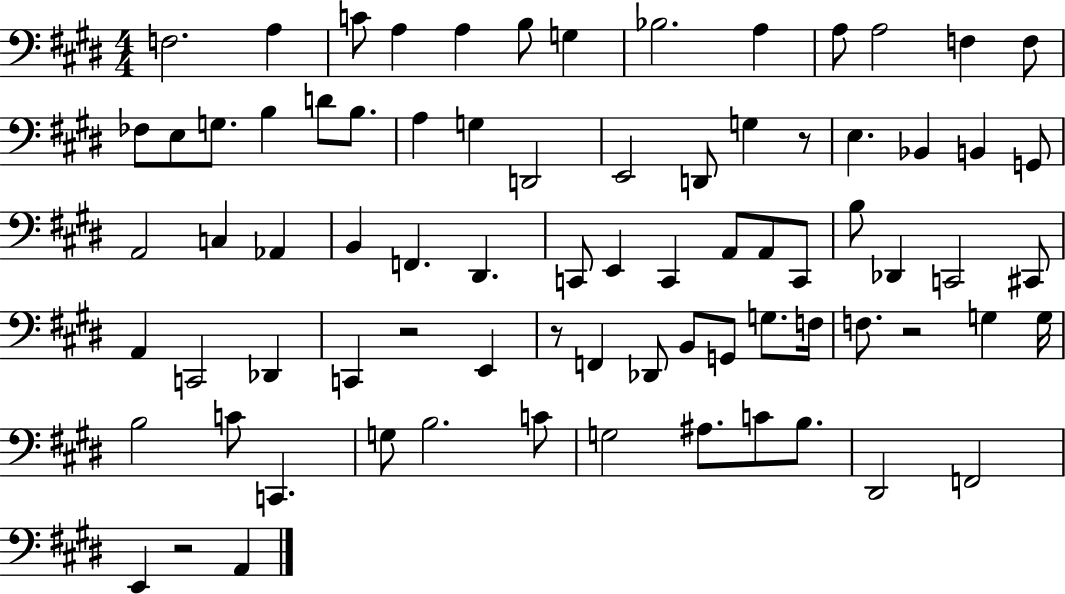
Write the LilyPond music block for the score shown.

{
  \clef bass
  \numericTimeSignature
  \time 4/4
  \key e \major
  f2. a4 | c'8 a4 a4 b8 g4 | bes2. a4 | a8 a2 f4 f8 | \break fes8 e8 g8. b4 d'8 b8. | a4 g4 d,2 | e,2 d,8 g4 r8 | e4. bes,4 b,4 g,8 | \break a,2 c4 aes,4 | b,4 f,4. dis,4. | c,8 e,4 c,4 a,8 a,8 c,8 | b8 des,4 c,2 cis,8 | \break a,4 c,2 des,4 | c,4 r2 e,4 | r8 f,4 des,8 b,8 g,8 g8. f16 | f8. r2 g4 g16 | \break b2 c'8 c,4. | g8 b2. c'8 | g2 ais8. c'8 b8. | dis,2 f,2 | \break e,4 r2 a,4 | \bar "|."
}